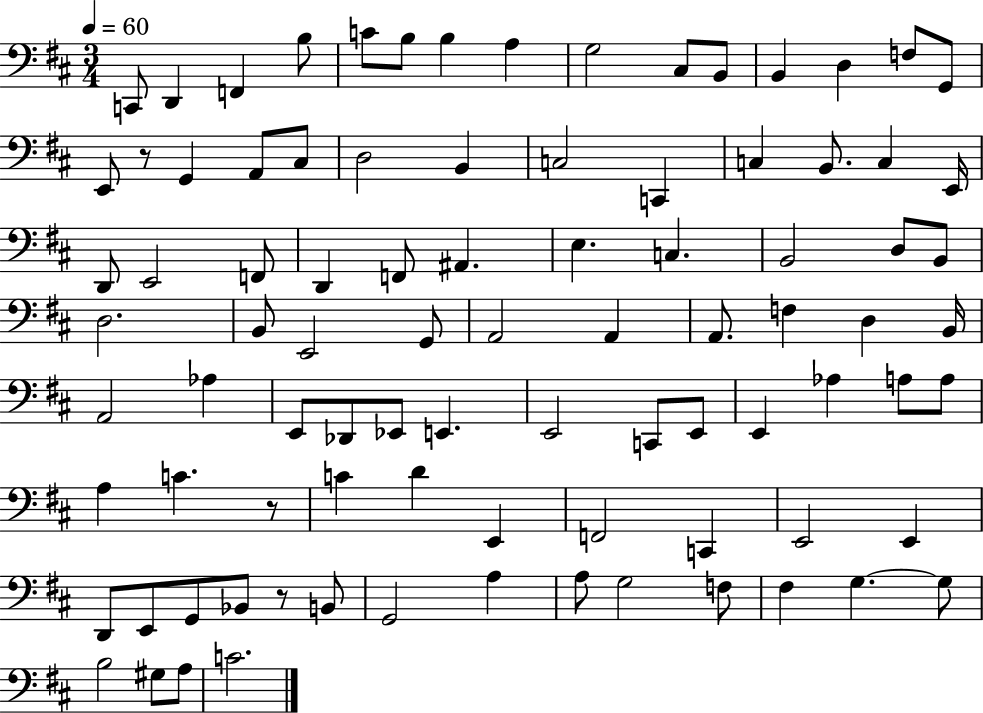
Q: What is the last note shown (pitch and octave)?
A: C4